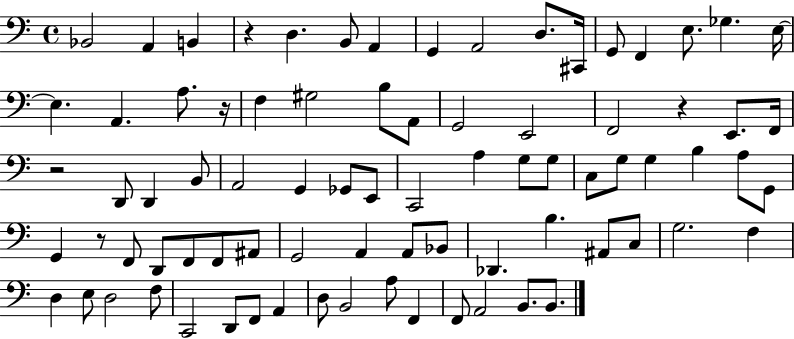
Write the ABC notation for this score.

X:1
T:
M:C
L:1/8
K:C clef=bass
_B,,4 A,,2 =B,,2 | z2 D,3 B,, A,,2 | G,,2 A,,4 D,3/2 ^C,,/2 | G,, F,,2 E,3/2 _G,3 E,/2- |
E,3 A,,3 A,3/2 z/2 | F,2 ^G,4 B, A,, | G,,4 E,,4 | F,,4 z2 E,,3/2 F,,/2 |
z4 D,, D,,2 B,, | A,,4 G,,2 _G,, E,, | C,,4 A,2 G, G, | C, G, G,2 B,2 A, G,, |
G,,2 z F,, D,, F,, F,, ^A,, | G,,4 A,,2 A,, _B,, | _D,,3 B,3 ^A,, C, | G,6 F,2 |
D,2 E, D,4 F, | C,,4 D,, F,, A,,2 | D, B,,4 A, F,,2 | F,, A,,4 B,,3/2 B,,3/2 |]